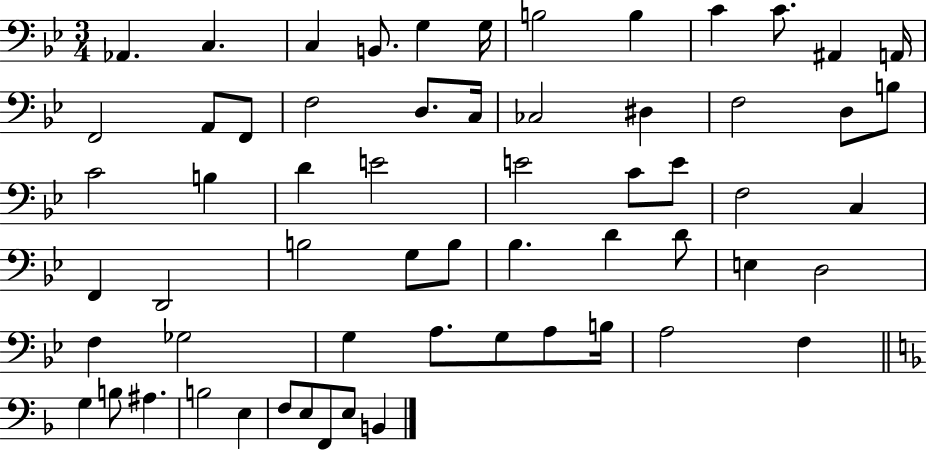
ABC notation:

X:1
T:
M:3/4
L:1/8
K:Bb clef=bass
_A,,3 C,3 | C,2 =B,,3/2 G,2 G,/2 | =B,4 =B,2 | C2 C3/2 ^A,,2 =A,,/2 |
F,,4 A,, F,, | F,4 D,3/2 C,/2 | _C,4 ^D,2 | F,4 D, =B, |
C4 =B,2 | D2 =E4 | =E4 C =E | F,4 C,2 |
F,,2 D,,4 | =B,4 G, =B, | B,3 D2 D | =E,2 D,4 |
F,2 _G,4 | G,2 A,3/2 G, A, =B,/2 | A,4 F,2 ||
K:Dm clef=bass
G,2 =B, ^A,3 | =B,4 E,2 | F, E, F,, E, =B,,2 |]